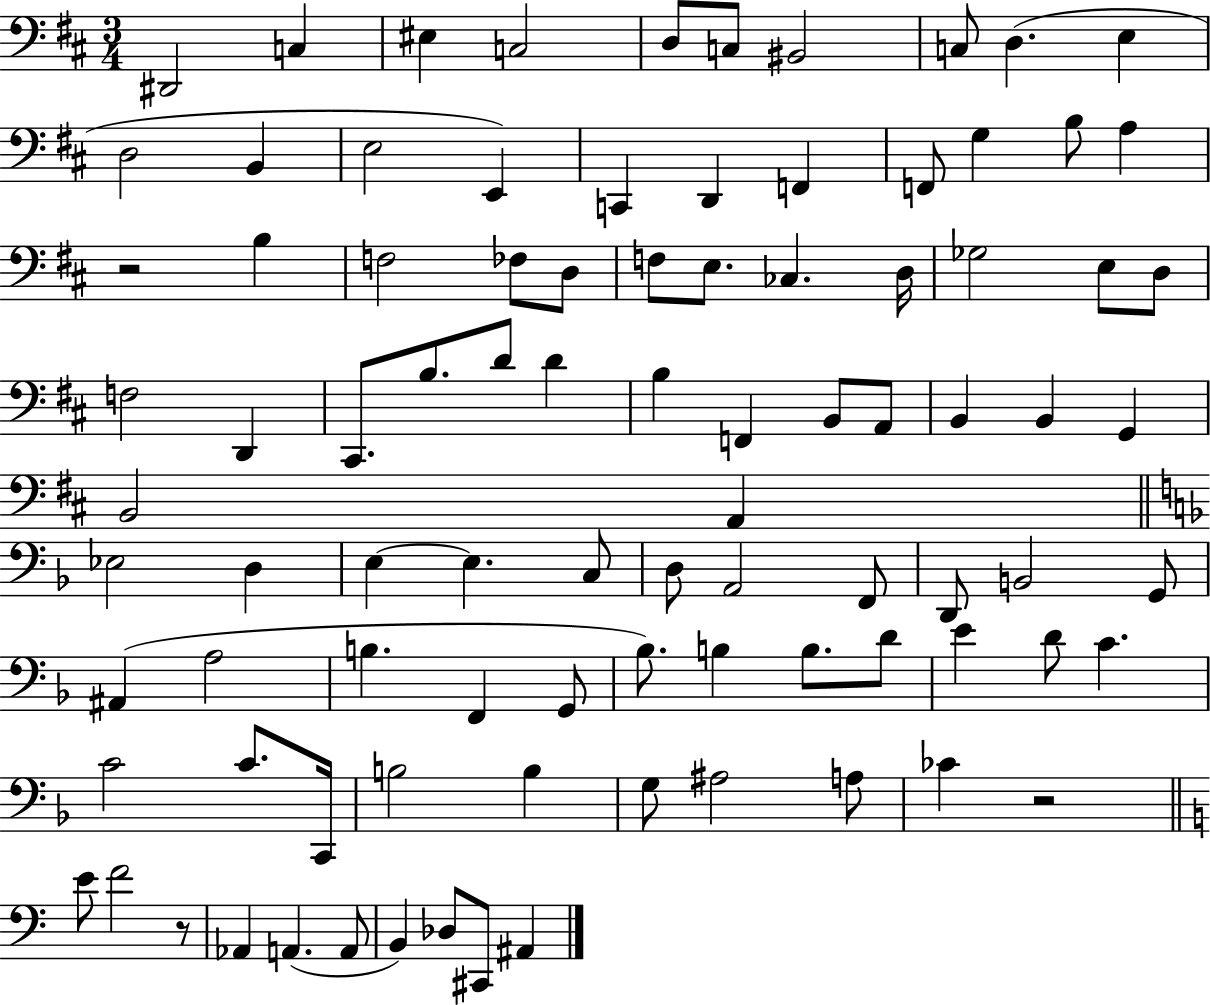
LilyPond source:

{
  \clef bass
  \numericTimeSignature
  \time 3/4
  \key d \major
  dis,2 c4 | eis4 c2 | d8 c8 bis,2 | c8 d4.( e4 | \break d2 b,4 | e2 e,4) | c,4 d,4 f,4 | f,8 g4 b8 a4 | \break r2 b4 | f2 fes8 d8 | f8 e8. ces4. d16 | ges2 e8 d8 | \break f2 d,4 | cis,8. b8. d'8 d'4 | b4 f,4 b,8 a,8 | b,4 b,4 g,4 | \break b,2 a,4 | \bar "||" \break \key f \major ees2 d4 | e4~ e4. c8 | d8 a,2 f,8 | d,8 b,2 g,8 | \break ais,4( a2 | b4. f,4 g,8 | bes8.) b4 b8. d'8 | e'4 d'8 c'4. | \break c'2 c'8. c,16 | b2 b4 | g8 ais2 a8 | ces'4 r2 | \break \bar "||" \break \key c \major e'8 f'2 r8 | aes,4 a,4.( a,8 | b,4) des8 cis,8 ais,4 | \bar "|."
}